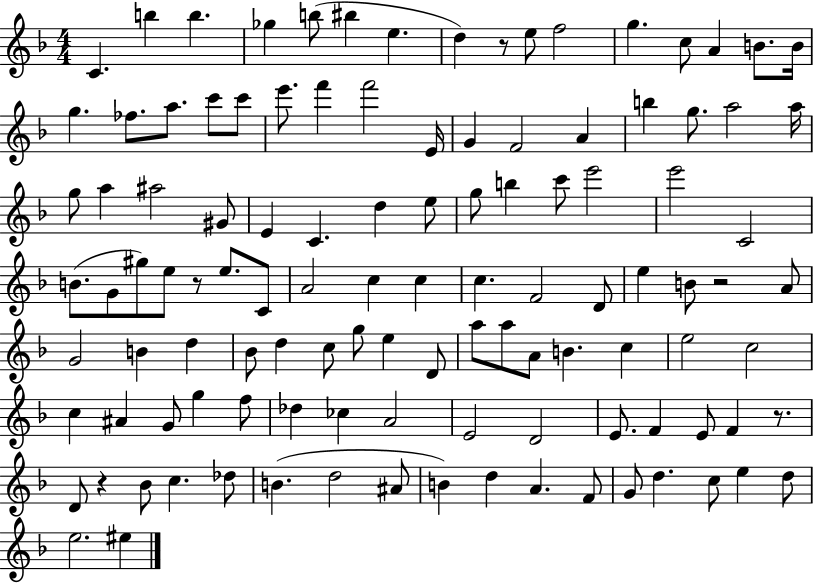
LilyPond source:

{
  \clef treble
  \numericTimeSignature
  \time 4/4
  \key f \major
  c'4. b''4 b''4. | ges''4 b''8( bis''4 e''4. | d''4) r8 e''8 f''2 | g''4. c''8 a'4 b'8. b'16 | \break g''4. fes''8. a''8. c'''8 c'''8 | e'''8. f'''4 f'''2 e'16 | g'4 f'2 a'4 | b''4 g''8. a''2 a''16 | \break g''8 a''4 ais''2 gis'8 | e'4 c'4. d''4 e''8 | g''8 b''4 c'''8 e'''2 | e'''2 c'2 | \break b'8.( g'8 gis''8) e''8 r8 e''8. c'8 | a'2 c''4 c''4 | c''4. f'2 d'8 | e''4 b'8 r2 a'8 | \break g'2 b'4 d''4 | bes'8 d''4 c''8 g''8 e''4 d'8 | a''8 a''8 a'8 b'4. c''4 | e''2 c''2 | \break c''4 ais'4 g'8 g''4 f''8 | des''4 ces''4 a'2 | e'2 d'2 | e'8. f'4 e'8 f'4 r8. | \break d'8 r4 bes'8 c''4. des''8 | b'4.( d''2 ais'8 | b'4) d''4 a'4. f'8 | g'8 d''4. c''8 e''4 d''8 | \break e''2. eis''4 | \bar "|."
}